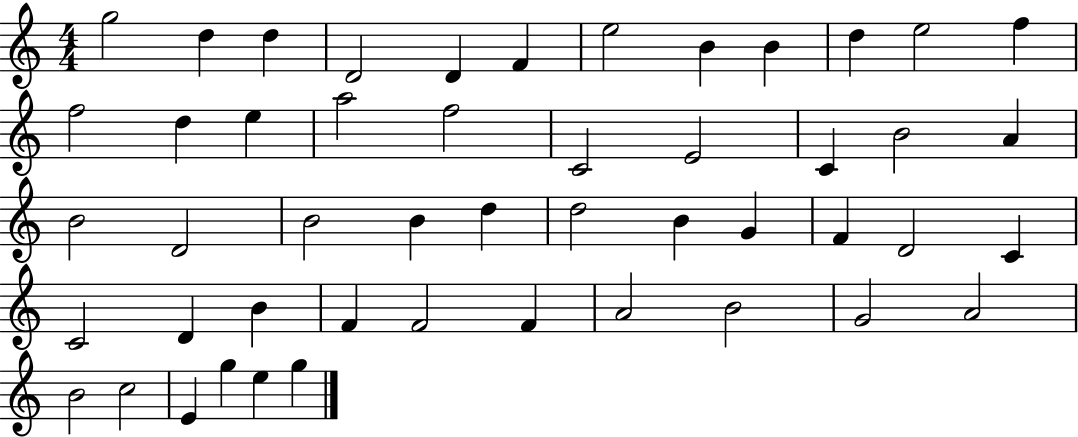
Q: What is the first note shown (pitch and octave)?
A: G5